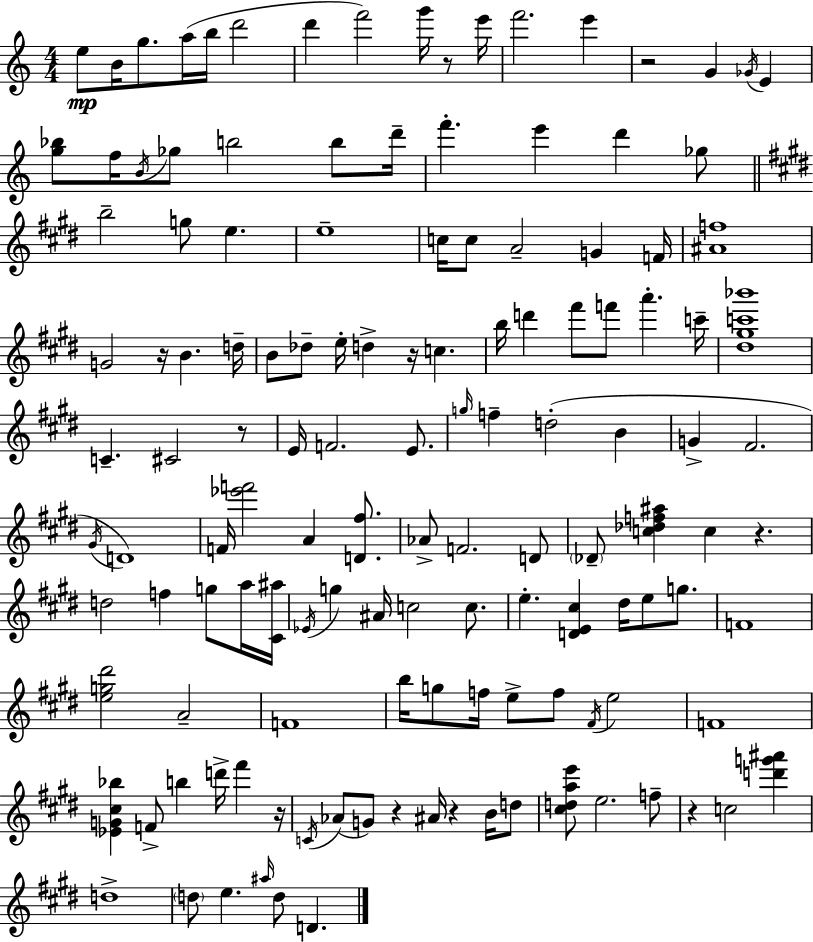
X:1
T:
M:4/4
L:1/8
K:Am
!mp!e B/2 g3/2 (a/2 b/2 d'4 | d'2 f'4) g'/2 z e'/2 | f'6 e'2 | z4 G2 {/_G/2} E2 |
[g_b] f/2 {/=B/2} _g =b4 =b !tenuto!d'/2 | .f'3 e'2 d'2 _g ||
K:E
!tenuto!b4 =g e3 | !tenuto!e8 | =c/2 =c !tenuto!A4 =G2 =F/2 | [^A=f]8 |
=G4 z/2 B3 !tenuto!=d/2 | B !tenuto!_d .e/2 !accent!=d2 z/2 =c3 | b/2 =d'2 f' =f' .a'3 !tenuto!=c'/2 | [dg=c'_b']8 |
!tenuto!=C3 ^C4 z | E/2 =F6 E3/2 | {=g/2} !tenuto!=f2 (.=d4 B2 | !accent!=G2 F6 |
{/G/2} =D8) | =F/2 [_e'=f']4 A2 [=D^f]3/2 | !accent!_A =F6 =D | !tenuto!_D [=c_d=f^a]2 =c2 z3 |
=d4 =f2 =g a/2 [C^a]/2 | {/_E/2} =g2 ^A/2 =c4 =c3/2 | .e3 [=DEc]2 ^d/2 e =g3/2 | =F8 |
[e=gd']4 !tenuto!A4 | =F8 | b/2 =g =f/2 !accent!e =f {/^F/2} e4 | =F8 |
[_E=Gc_b]2 !accent!=F =b2 !accent!=d'/2 ^f'2 z/2 | {/=C/2} (_A =G) z2 ^A/2 z2 B/2 =d | [c=dae'] e6 !tenuto!=f | z2 =c4 [=d'=g'^a']2 |
!accent!=d8 | =d e3 {^a/2} =d =D3 |]